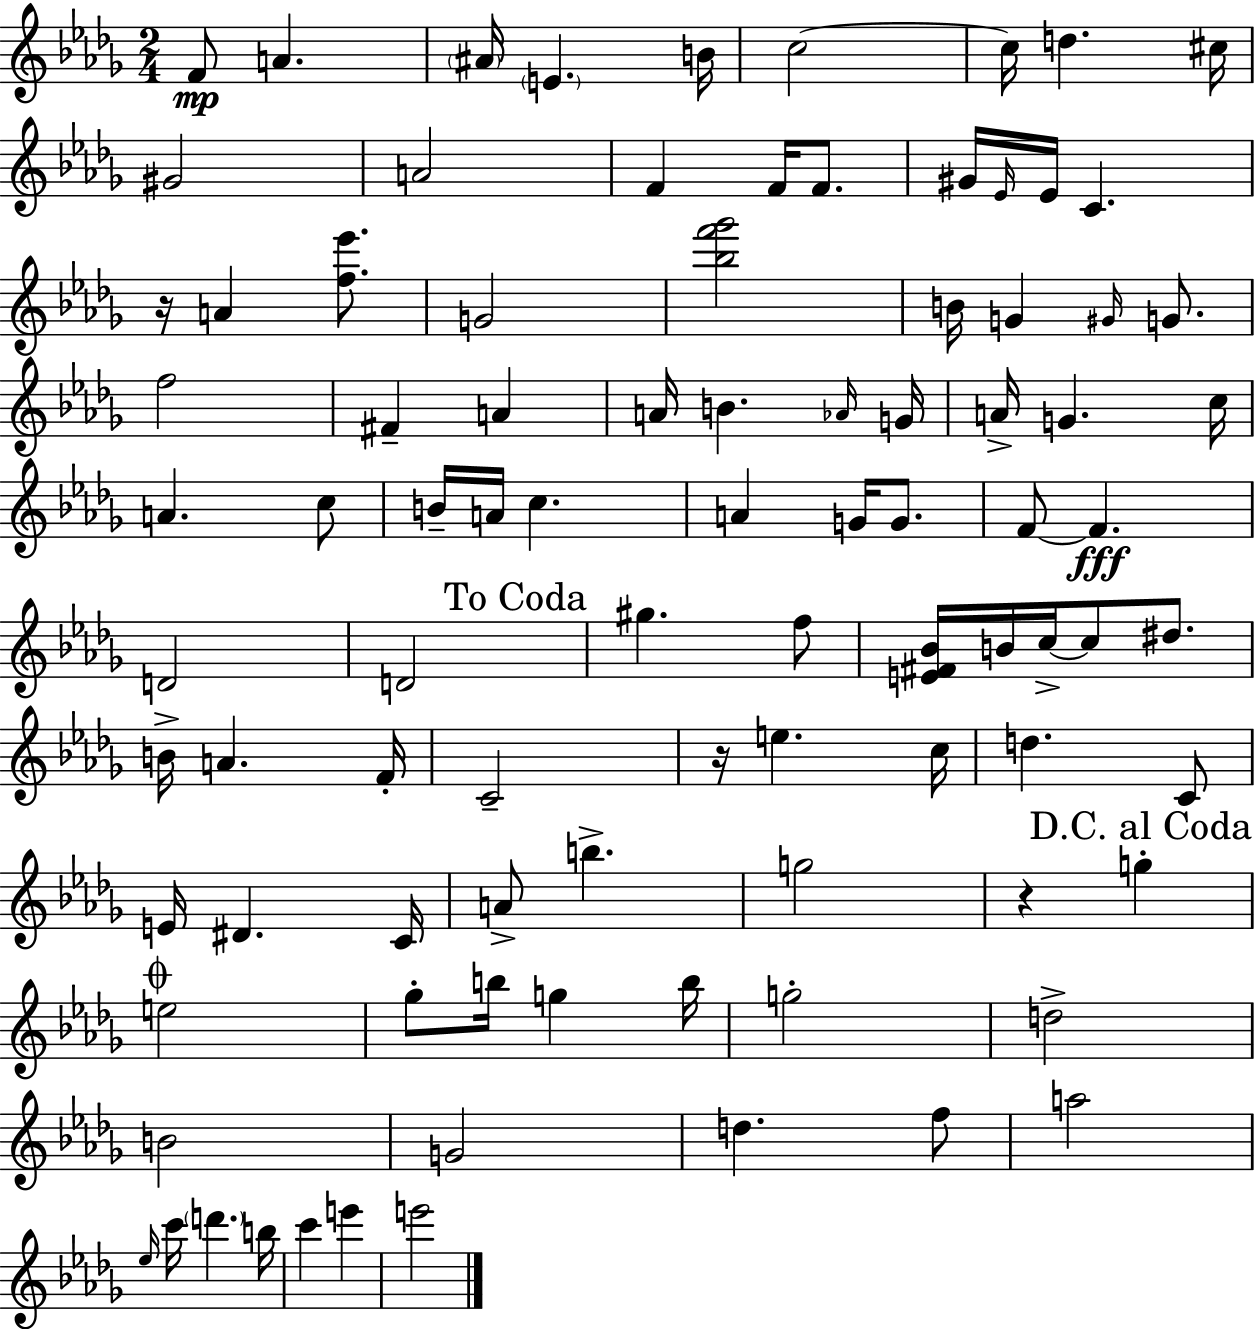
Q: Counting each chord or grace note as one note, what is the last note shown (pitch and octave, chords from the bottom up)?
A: E6